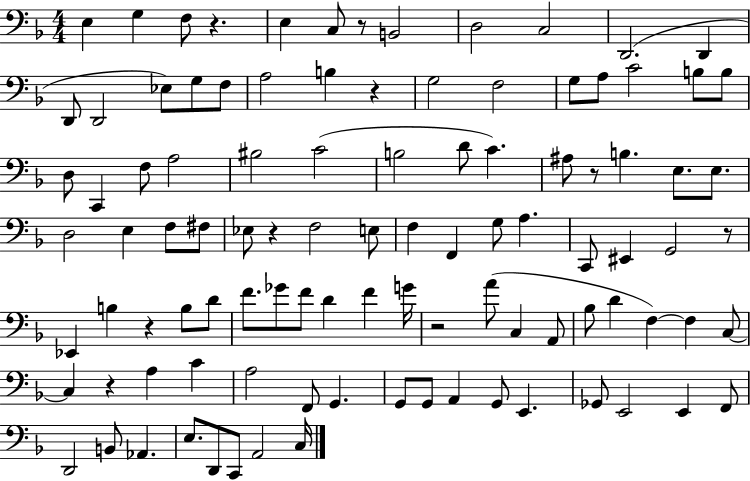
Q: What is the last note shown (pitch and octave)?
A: C3